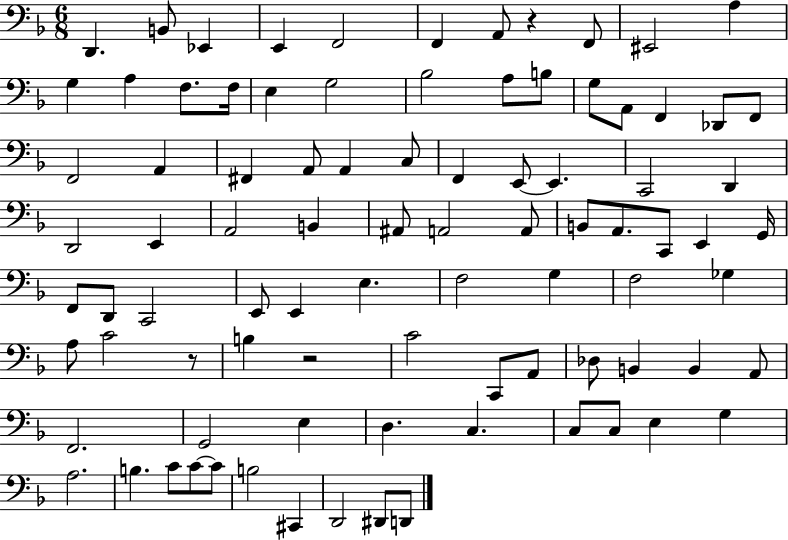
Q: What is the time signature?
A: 6/8